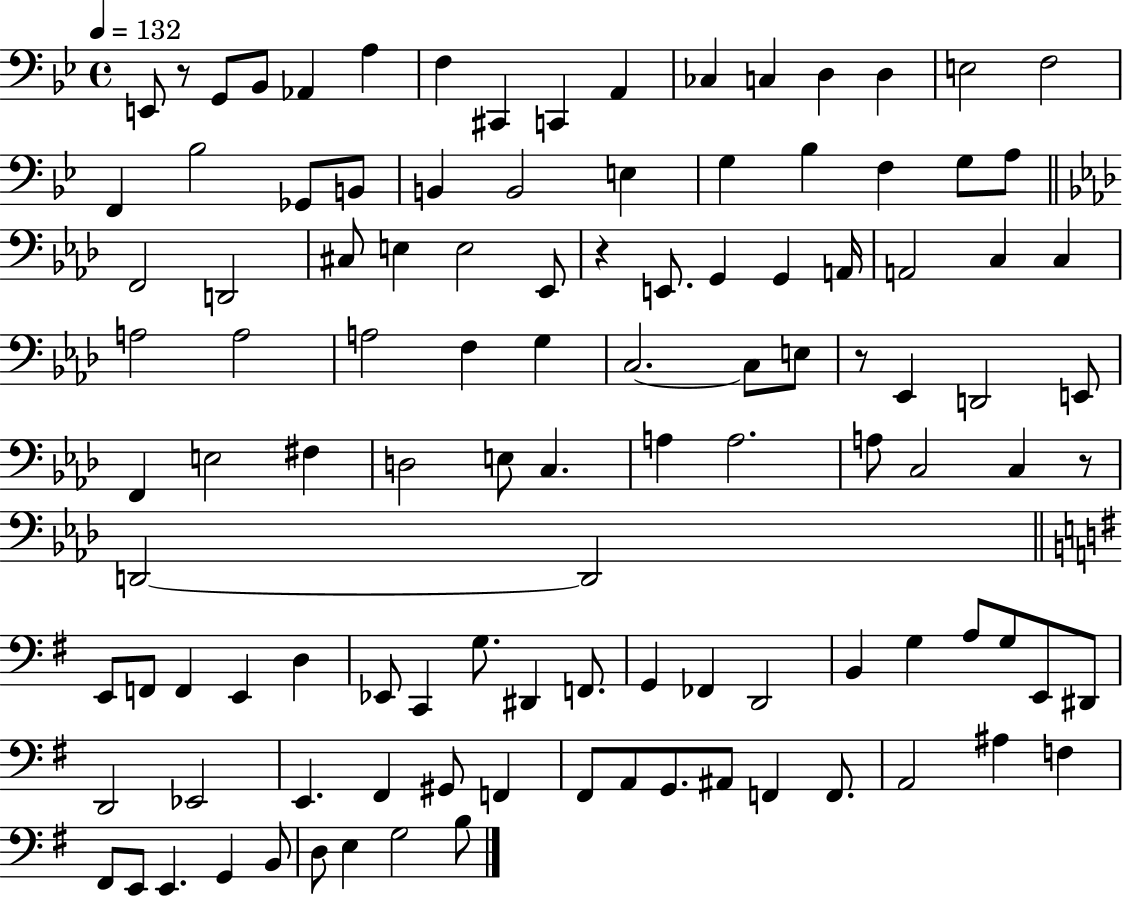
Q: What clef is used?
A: bass